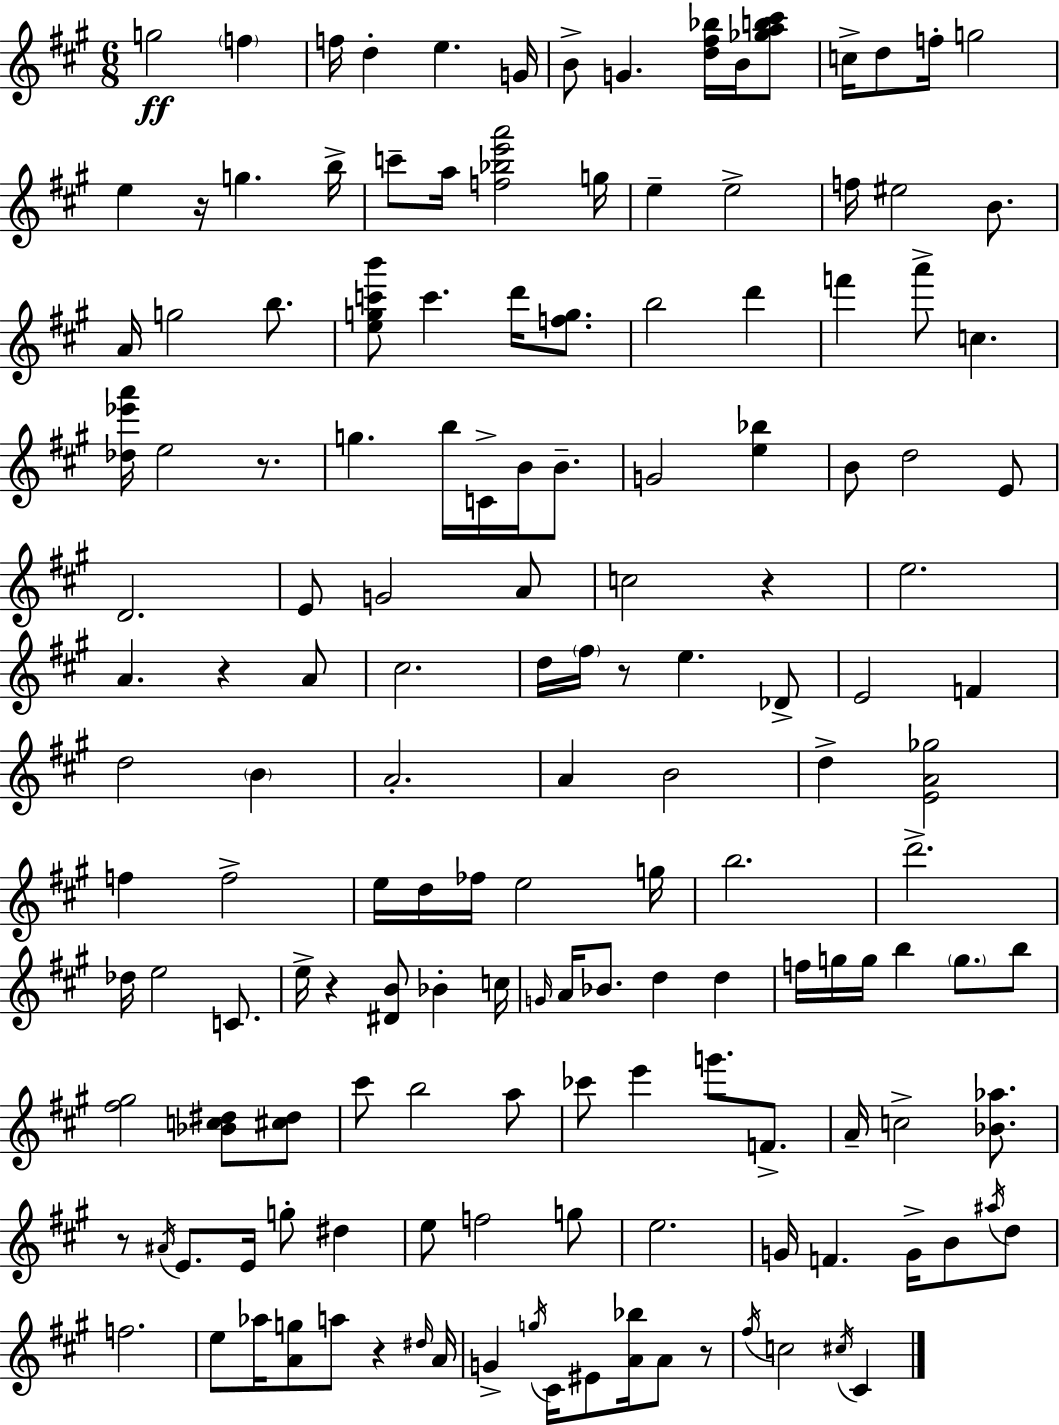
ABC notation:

X:1
T:
M:6/8
L:1/8
K:A
!ff!=g4 =f2 | =f/2 .d2 e3 =G/2 | !accent!B =G3 [df_b]/2 =B/2 [_ga=bc'] | !accent!=c/2 d .=f/2 =g4 |
e2 z/2 =g3 !accent!b/2 | !tenuto!=c' a/2 [=f_be'a']4 =g/2 | !tenuto!e2 !accent!e4 | =f/2 ^e4 B3/2 |
A/2 =g4 b3/2 | [e=g=c'b'] =c'3 d'/2 [=f=g]3/2 | b4 d'2 | =f'2 !accent!a' =c3 |
[_d_e'a']/2 =e4 z3/2 | =g3 b/2 !accent!=C/2 B/2 !tenuto!B3/2 | =G4 [e_b]2 | B d4 E |
D6 | E =G4 A | =c4 z2 | e6 |
A3 z2 A | c6 | d/2 f/2 z e3 !accent!_D | E4 =F2 |
d4 B2 | .A6 | A2 B4 | !accent!d2 [EA_g]4 |
=f2 !accent!=f4 | e/2 d/2 _f/2 e4 =g/2 | b6 | !accent!d'6 |
_d/2 e4 =C3/2 | !accent!e/2 z2 [^DB] ._B2 =c/2 | {=G/2} A/2 _B3/2 d2 d2 | =f/2 =g/2 =g/2 b2 =g3/2 b |
[fg]4 [_B=c^d] [^c^d] | c' b4 a | _c' e'2 =g'3/2 !accent!=F3/2 | !tenuto!A/2 !accent!=c4 [_B_a]3/2 |
z {/^A/2} E3/2 E/2 .=g ^d2 | e =f4 =g | e6 | =G/2 =F3 !accent!=G/2 B {/^a/2} d |
=f6 | e _a/2 [=A=g] =a z2 {^d/2} =A/2 | !accent!=G2 {/=g/2} C/2 ^E [A_b]/2 A z | {/f/2} =c4 {/^c/2} ^C2 |]